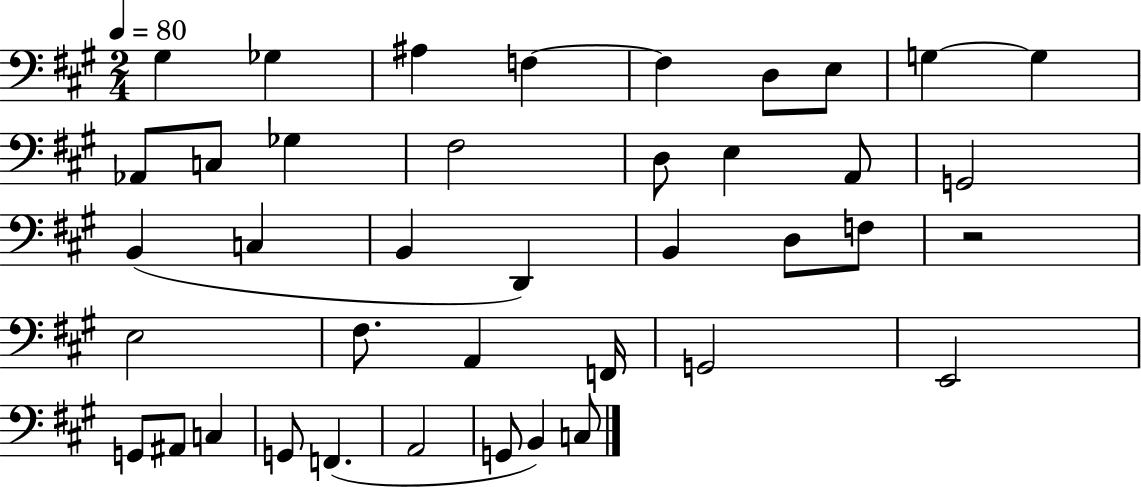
{
  \clef bass
  \numericTimeSignature
  \time 2/4
  \key a \major
  \tempo 4 = 80
  gis4 ges4 | ais4 f4~ | f4 d8 e8 | g4~ g4 | \break aes,8 c8 ges4 | fis2 | d8 e4 a,8 | g,2 | \break b,4( c4 | b,4 d,4) | b,4 d8 f8 | r2 | \break e2 | fis8. a,4 f,16 | g,2 | e,2 | \break g,8 ais,8 c4 | g,8 f,4.( | a,2 | g,8 b,4) c8 | \break \bar "|."
}